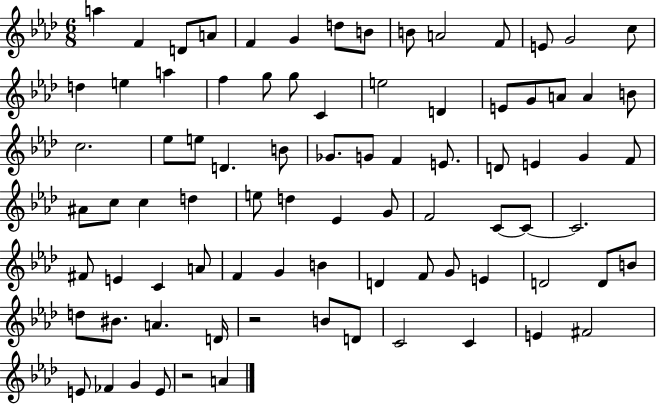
X:1
T:
M:6/8
L:1/8
K:Ab
=a2 F2 =D =A | F2 G2 =d =B | =B =A4 F | =E G4 c |
=d2 =e2 =a2 | f2 g g C2 | =e4 =D2 | =E G =A =A2 =B |
c6 | e =e =D3 =B | _G3/2 =G F2 =E3/2 | =D =E2 G2 F |
^A c c2 =d2 | =e =d2 _E2 G | F4 C- C- | C6 |
^F =E2 C2 =A | F2 G2 =B2 | =D2 F G =E2 | =D4 =D =B |
=d ^B3/2 =A3 =D/2 | z4 =B =D | C4 C2 | =E2 ^F4 |
=E _F2 G2 =E | z4 =A2 |]